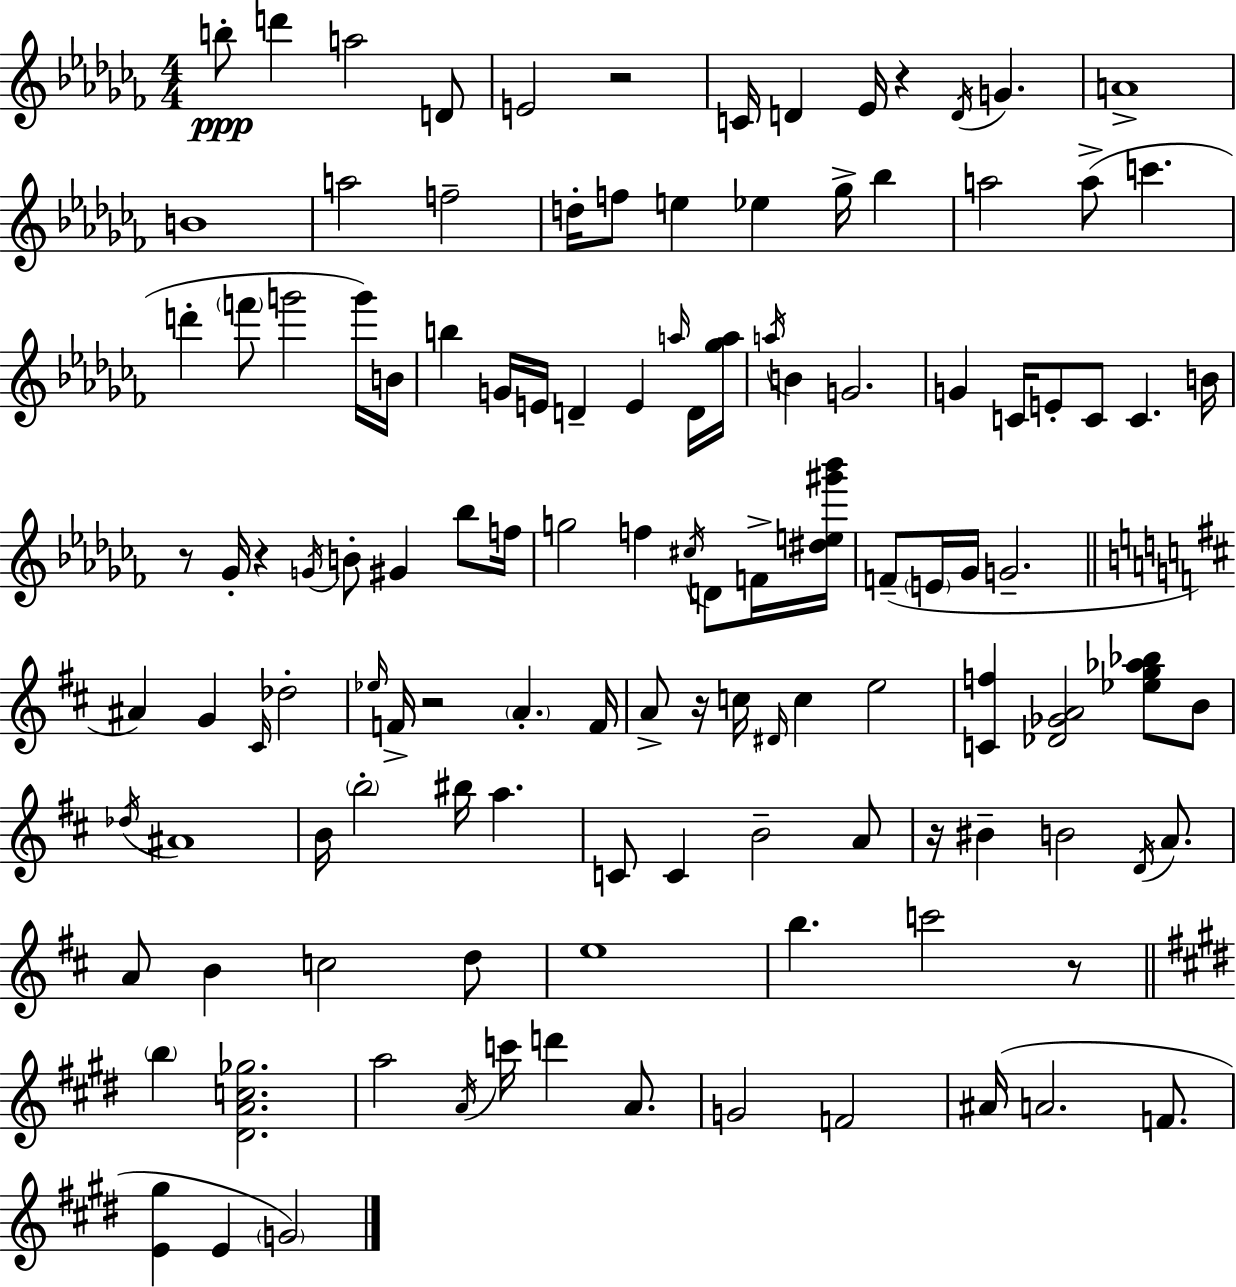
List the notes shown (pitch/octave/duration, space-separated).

B5/e D6/q A5/h D4/e E4/h R/h C4/s D4/q Eb4/s R/q {D4/s} G4/q. A4/w B4/w A5/h F5/h D5/s F5/e E5/q Eb5/q Gb5/s Bb5/q A5/h A5/e C6/q. D6/q F6/e G6/h G6/s B4/s B5/q G4/s E4/s D4/q E4/q {A5/s} D4/s [Gb5,A5]/s {A5/s} B4/q G4/h. G4/q C4/s E4/e C4/e C4/q. B4/s R/e Gb4/s R/q {G4/s} B4/e G#4/q Bb5/e F5/s G5/h F5/q {C#5/s} D4/e F4/s [D#5,E5,G#6,Bb6]/s F4/e E4/s Gb4/s G4/h. A#4/q G4/q {C#4/s} Db5/h {Eb5/s} F4/s R/h A4/q. F4/s A4/e R/s C5/s {D#4/s} C5/q E5/h [C4,F5]/q [Db4,Gb4,A4]/h [Eb5,G5,Ab5,Bb5]/e B4/e {Db5/s} A#4/w B4/s B5/h B#5/s A5/q. C4/e C4/q B4/h A4/e R/s B#4/q B4/h {D4/s} A4/e. A4/e B4/q C5/h D5/e E5/w B5/q. C6/h R/e B5/q [D#4,A4,C5,Gb5]/h. A5/h {A4/s} C6/s D6/q A4/e. G4/h F4/h A#4/s A4/h. F4/e. [E4,G#5]/q E4/q G4/h